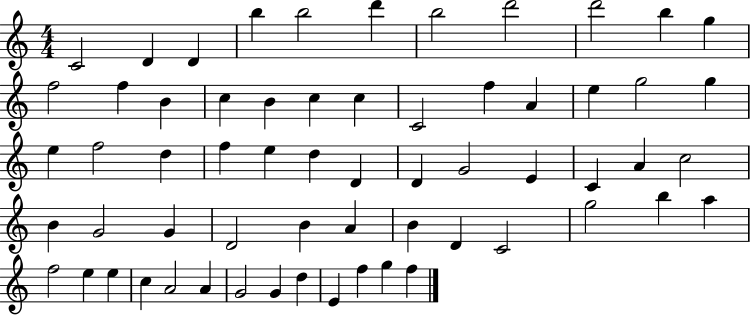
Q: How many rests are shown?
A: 0